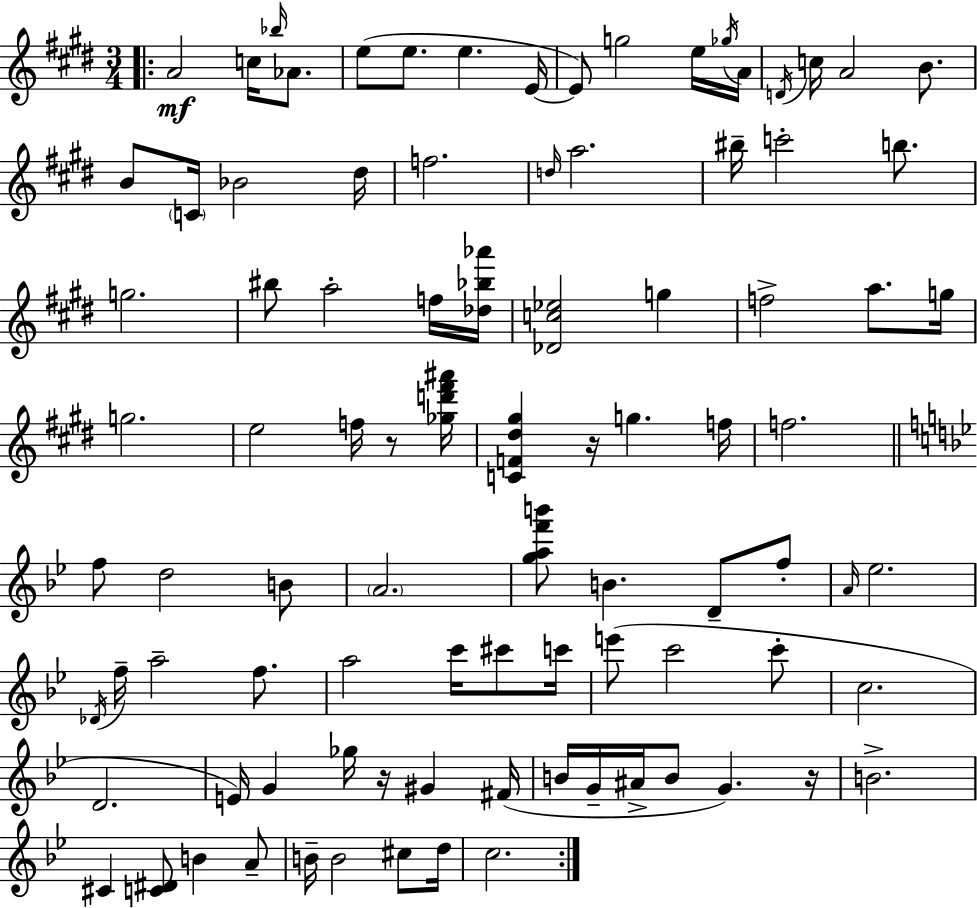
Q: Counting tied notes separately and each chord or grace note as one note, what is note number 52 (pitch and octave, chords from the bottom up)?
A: D4